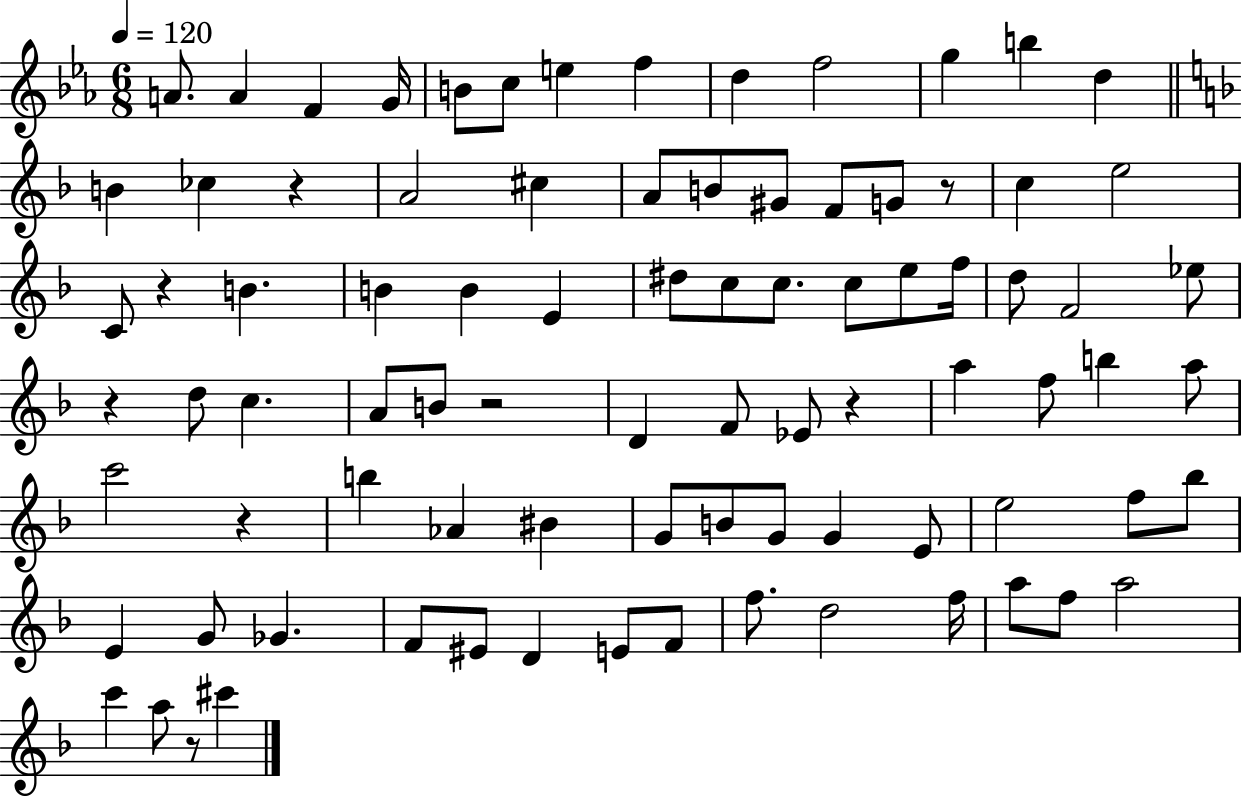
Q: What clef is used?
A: treble